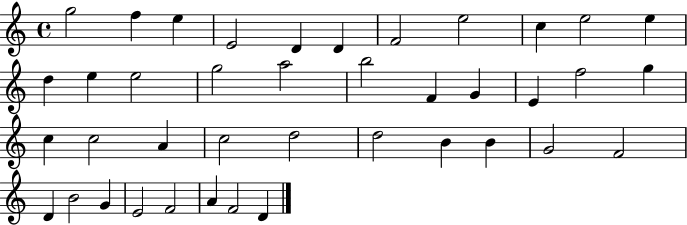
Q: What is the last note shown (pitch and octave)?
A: D4